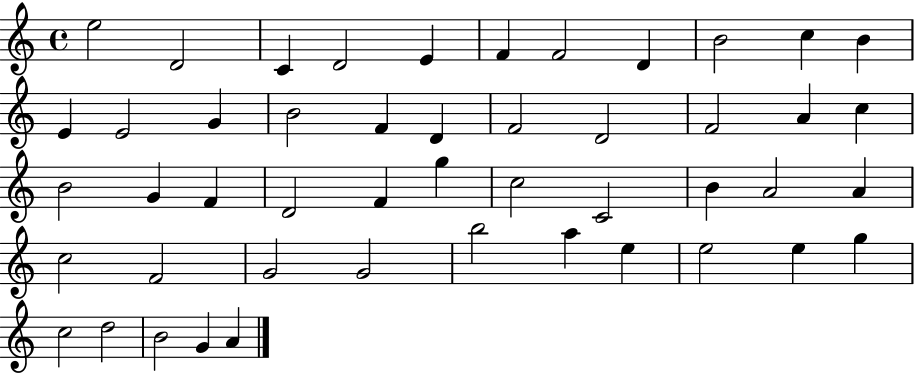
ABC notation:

X:1
T:
M:C
L:1/8
K:C
e4 D4 | C2 D4 E2 | F2 F4 D2 | B4 c2 B2 |
E2 E4 G2 | B4 F2 D2 | F4 D4 | F4 A2 c2 |
B4 G2 F2 | D4 F2 g2 | c4 C4 | B2 A4 A2 |
c4 F4 | G4 G4 | b4 a2 e2 | e4 e2 g2 |
c4 d4 | B4 G2 A2 |]